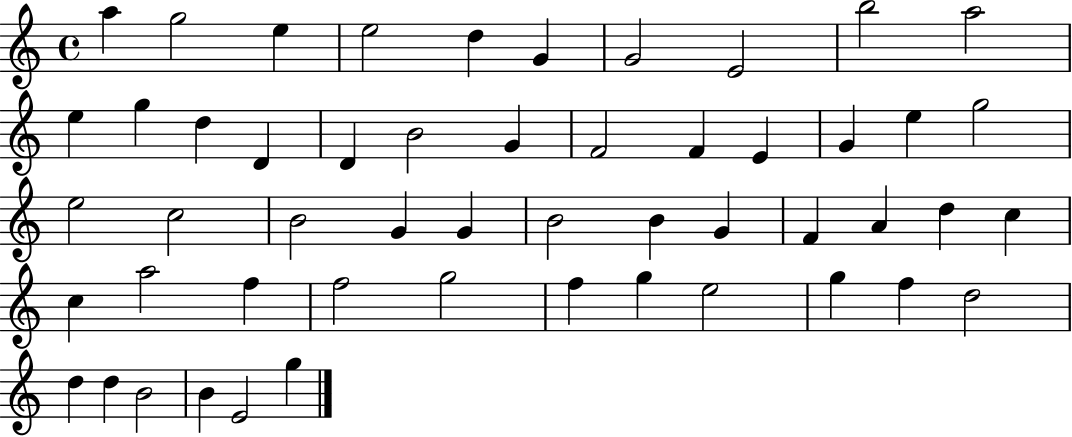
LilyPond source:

{
  \clef treble
  \time 4/4
  \defaultTimeSignature
  \key c \major
  a''4 g''2 e''4 | e''2 d''4 g'4 | g'2 e'2 | b''2 a''2 | \break e''4 g''4 d''4 d'4 | d'4 b'2 g'4 | f'2 f'4 e'4 | g'4 e''4 g''2 | \break e''2 c''2 | b'2 g'4 g'4 | b'2 b'4 g'4 | f'4 a'4 d''4 c''4 | \break c''4 a''2 f''4 | f''2 g''2 | f''4 g''4 e''2 | g''4 f''4 d''2 | \break d''4 d''4 b'2 | b'4 e'2 g''4 | \bar "|."
}